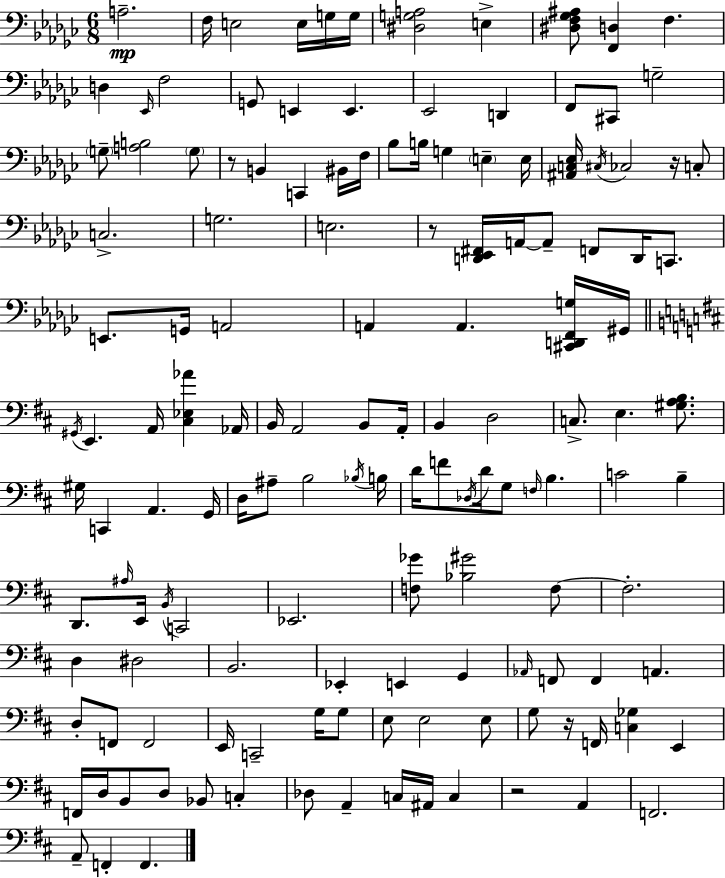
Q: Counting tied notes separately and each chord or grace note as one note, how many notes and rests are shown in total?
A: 141